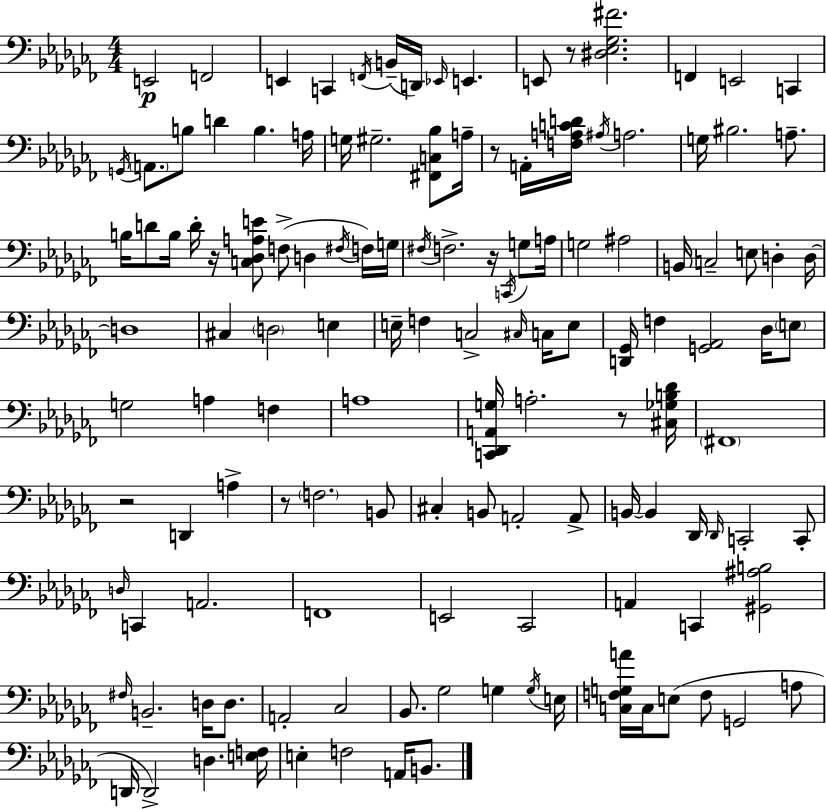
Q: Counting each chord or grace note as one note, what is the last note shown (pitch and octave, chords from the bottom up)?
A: B2